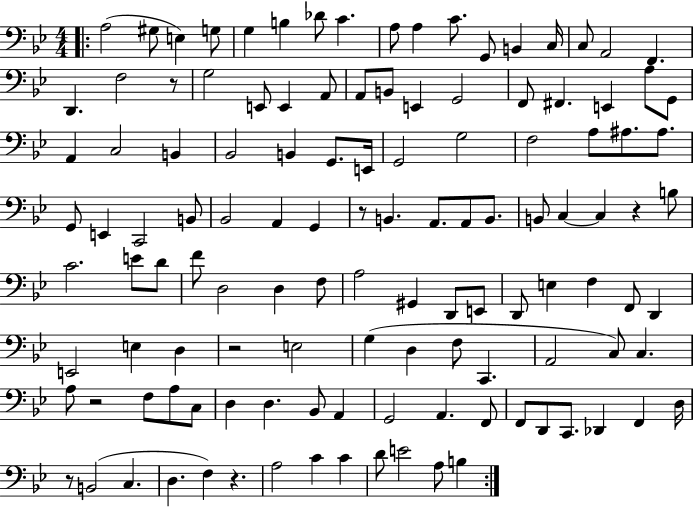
A3/h G#3/e E3/q G3/e G3/q B3/q Db4/e C4/q. A3/e A3/q C4/e. G2/e B2/q C3/s C3/e A2/h F2/q. D2/q. F3/h R/e G3/h E2/e E2/q A2/e A2/e B2/e E2/q G2/h F2/e F#2/q. E2/q A3/e G2/e A2/q C3/h B2/q Bb2/h B2/q G2/e. E2/s G2/h G3/h F3/h A3/e A#3/e. A#3/e. G2/e E2/q C2/h B2/e Bb2/h A2/q G2/q R/e B2/q. A2/e. A2/e B2/e. B2/e C3/q C3/q R/q B3/e C4/h. E4/e D4/e F4/e D3/h D3/q F3/e A3/h G#2/q D2/e E2/e D2/e E3/q F3/q F2/e D2/q E2/h E3/q D3/q R/h E3/h G3/q D3/q F3/e C2/q. A2/h C3/e C3/q. A3/e R/h F3/e A3/e C3/e D3/q D3/q. Bb2/e A2/q G2/h A2/q. F2/e F2/e D2/e C2/e. Db2/q F2/q D3/s R/e B2/h C3/q. D3/q. F3/q R/q. A3/h C4/q C4/q D4/e E4/h A3/e B3/q